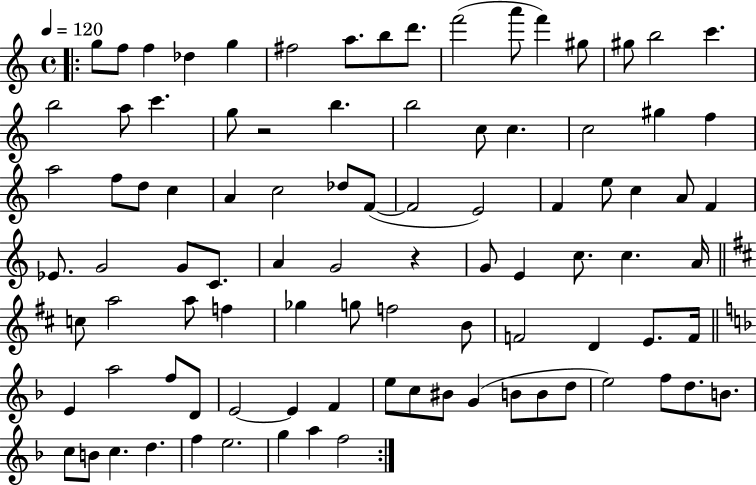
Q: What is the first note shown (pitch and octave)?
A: G5